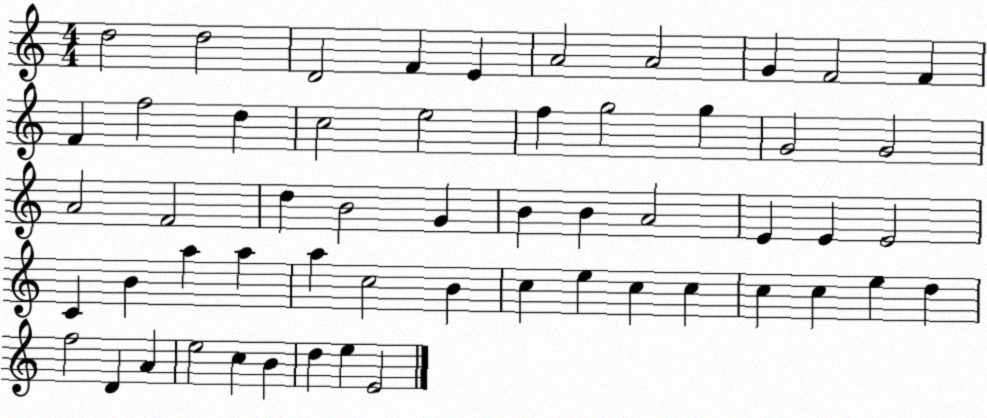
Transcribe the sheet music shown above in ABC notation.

X:1
T:
M:4/4
L:1/8
K:C
d4 d4 | D4 F2 E2 | A4 A4 | G2 F4 F2 |
F2 f4 d2 | c4 e4 | f2 g4 g2 | G4 G4 |
A4 F4 | d2 B4 G2 | B2 B2 A4 | E2 E2 E4 |
C2 B2 a2 a2 | a2 c4 B2 | c2 e2 c2 c2 | c2 c2 e2 d2 |
f4 D2 A2 | e4 c2 B2 | d2 e2 E4 |]